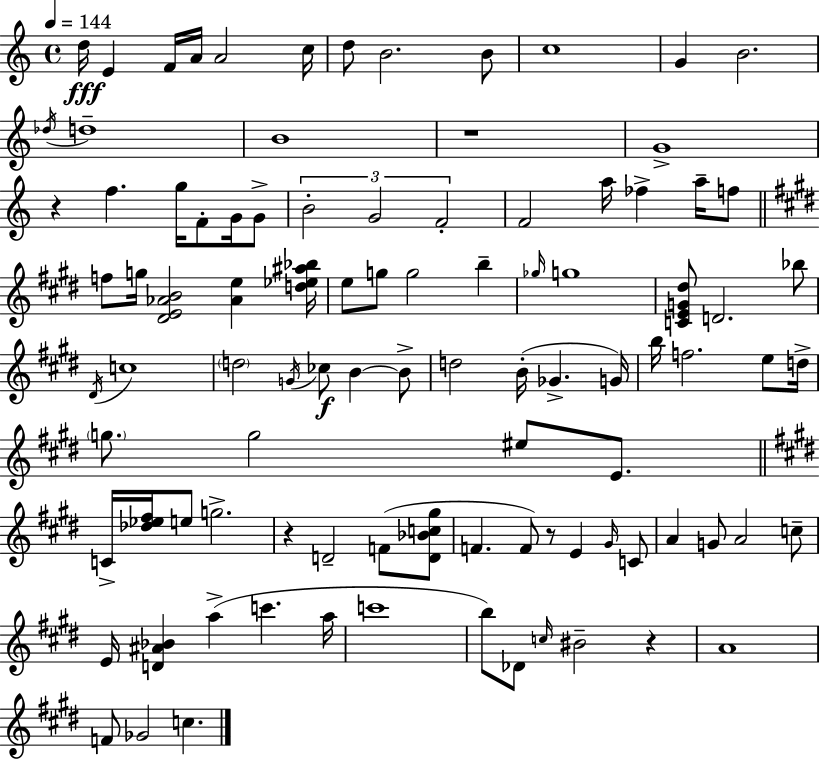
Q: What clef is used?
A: treble